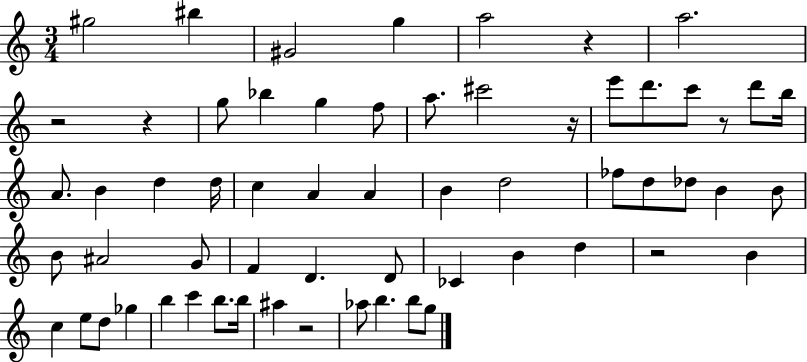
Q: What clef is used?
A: treble